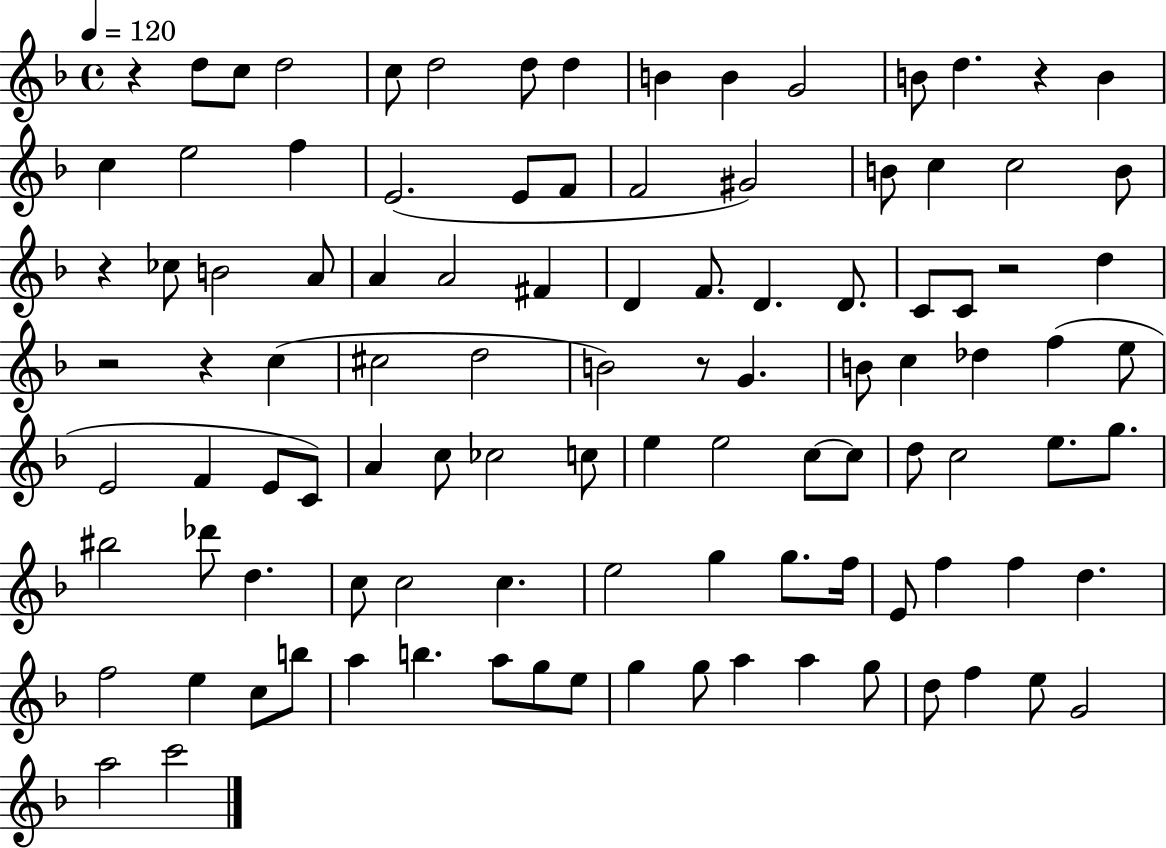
X:1
T:
M:C
L:1/8
Q:1/4=120
K:F
z2 d c d4 | c d4 d d2 | =B2 =B2 G4 | =B d3 z2 =B2 |
c2 e4 f2 | (E6 E F | F4 ^G4) | =B c2 c4 =B |
z2 _c =B4 A | A2 A4 ^F2 | D2 F3/2 D3 D3/2 | C C z4 d2 |
z4 z2 (c2 | ^c4 d4 | =B4) z G3 | =B c2 _d2 (f2 e |
E4 F2 E C) | A2 c _c4 =c | e2 e4 c- c | d c4 e3/2 g3/2 |
^b4 _d' =d3 | c c4 c3 | e4 g2 g3/2 f/2 | E f2 f2 d3 |
f4 e2 c =b | a2 =b3 a g e | g2 g a2 a2 g | d f2 e G4 |
a4 c'4 |]